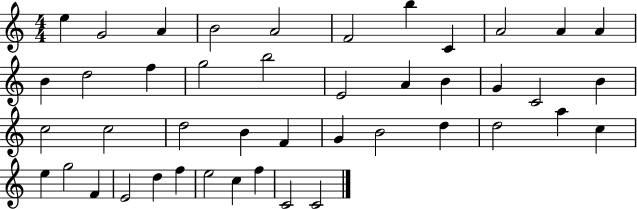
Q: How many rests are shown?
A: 0